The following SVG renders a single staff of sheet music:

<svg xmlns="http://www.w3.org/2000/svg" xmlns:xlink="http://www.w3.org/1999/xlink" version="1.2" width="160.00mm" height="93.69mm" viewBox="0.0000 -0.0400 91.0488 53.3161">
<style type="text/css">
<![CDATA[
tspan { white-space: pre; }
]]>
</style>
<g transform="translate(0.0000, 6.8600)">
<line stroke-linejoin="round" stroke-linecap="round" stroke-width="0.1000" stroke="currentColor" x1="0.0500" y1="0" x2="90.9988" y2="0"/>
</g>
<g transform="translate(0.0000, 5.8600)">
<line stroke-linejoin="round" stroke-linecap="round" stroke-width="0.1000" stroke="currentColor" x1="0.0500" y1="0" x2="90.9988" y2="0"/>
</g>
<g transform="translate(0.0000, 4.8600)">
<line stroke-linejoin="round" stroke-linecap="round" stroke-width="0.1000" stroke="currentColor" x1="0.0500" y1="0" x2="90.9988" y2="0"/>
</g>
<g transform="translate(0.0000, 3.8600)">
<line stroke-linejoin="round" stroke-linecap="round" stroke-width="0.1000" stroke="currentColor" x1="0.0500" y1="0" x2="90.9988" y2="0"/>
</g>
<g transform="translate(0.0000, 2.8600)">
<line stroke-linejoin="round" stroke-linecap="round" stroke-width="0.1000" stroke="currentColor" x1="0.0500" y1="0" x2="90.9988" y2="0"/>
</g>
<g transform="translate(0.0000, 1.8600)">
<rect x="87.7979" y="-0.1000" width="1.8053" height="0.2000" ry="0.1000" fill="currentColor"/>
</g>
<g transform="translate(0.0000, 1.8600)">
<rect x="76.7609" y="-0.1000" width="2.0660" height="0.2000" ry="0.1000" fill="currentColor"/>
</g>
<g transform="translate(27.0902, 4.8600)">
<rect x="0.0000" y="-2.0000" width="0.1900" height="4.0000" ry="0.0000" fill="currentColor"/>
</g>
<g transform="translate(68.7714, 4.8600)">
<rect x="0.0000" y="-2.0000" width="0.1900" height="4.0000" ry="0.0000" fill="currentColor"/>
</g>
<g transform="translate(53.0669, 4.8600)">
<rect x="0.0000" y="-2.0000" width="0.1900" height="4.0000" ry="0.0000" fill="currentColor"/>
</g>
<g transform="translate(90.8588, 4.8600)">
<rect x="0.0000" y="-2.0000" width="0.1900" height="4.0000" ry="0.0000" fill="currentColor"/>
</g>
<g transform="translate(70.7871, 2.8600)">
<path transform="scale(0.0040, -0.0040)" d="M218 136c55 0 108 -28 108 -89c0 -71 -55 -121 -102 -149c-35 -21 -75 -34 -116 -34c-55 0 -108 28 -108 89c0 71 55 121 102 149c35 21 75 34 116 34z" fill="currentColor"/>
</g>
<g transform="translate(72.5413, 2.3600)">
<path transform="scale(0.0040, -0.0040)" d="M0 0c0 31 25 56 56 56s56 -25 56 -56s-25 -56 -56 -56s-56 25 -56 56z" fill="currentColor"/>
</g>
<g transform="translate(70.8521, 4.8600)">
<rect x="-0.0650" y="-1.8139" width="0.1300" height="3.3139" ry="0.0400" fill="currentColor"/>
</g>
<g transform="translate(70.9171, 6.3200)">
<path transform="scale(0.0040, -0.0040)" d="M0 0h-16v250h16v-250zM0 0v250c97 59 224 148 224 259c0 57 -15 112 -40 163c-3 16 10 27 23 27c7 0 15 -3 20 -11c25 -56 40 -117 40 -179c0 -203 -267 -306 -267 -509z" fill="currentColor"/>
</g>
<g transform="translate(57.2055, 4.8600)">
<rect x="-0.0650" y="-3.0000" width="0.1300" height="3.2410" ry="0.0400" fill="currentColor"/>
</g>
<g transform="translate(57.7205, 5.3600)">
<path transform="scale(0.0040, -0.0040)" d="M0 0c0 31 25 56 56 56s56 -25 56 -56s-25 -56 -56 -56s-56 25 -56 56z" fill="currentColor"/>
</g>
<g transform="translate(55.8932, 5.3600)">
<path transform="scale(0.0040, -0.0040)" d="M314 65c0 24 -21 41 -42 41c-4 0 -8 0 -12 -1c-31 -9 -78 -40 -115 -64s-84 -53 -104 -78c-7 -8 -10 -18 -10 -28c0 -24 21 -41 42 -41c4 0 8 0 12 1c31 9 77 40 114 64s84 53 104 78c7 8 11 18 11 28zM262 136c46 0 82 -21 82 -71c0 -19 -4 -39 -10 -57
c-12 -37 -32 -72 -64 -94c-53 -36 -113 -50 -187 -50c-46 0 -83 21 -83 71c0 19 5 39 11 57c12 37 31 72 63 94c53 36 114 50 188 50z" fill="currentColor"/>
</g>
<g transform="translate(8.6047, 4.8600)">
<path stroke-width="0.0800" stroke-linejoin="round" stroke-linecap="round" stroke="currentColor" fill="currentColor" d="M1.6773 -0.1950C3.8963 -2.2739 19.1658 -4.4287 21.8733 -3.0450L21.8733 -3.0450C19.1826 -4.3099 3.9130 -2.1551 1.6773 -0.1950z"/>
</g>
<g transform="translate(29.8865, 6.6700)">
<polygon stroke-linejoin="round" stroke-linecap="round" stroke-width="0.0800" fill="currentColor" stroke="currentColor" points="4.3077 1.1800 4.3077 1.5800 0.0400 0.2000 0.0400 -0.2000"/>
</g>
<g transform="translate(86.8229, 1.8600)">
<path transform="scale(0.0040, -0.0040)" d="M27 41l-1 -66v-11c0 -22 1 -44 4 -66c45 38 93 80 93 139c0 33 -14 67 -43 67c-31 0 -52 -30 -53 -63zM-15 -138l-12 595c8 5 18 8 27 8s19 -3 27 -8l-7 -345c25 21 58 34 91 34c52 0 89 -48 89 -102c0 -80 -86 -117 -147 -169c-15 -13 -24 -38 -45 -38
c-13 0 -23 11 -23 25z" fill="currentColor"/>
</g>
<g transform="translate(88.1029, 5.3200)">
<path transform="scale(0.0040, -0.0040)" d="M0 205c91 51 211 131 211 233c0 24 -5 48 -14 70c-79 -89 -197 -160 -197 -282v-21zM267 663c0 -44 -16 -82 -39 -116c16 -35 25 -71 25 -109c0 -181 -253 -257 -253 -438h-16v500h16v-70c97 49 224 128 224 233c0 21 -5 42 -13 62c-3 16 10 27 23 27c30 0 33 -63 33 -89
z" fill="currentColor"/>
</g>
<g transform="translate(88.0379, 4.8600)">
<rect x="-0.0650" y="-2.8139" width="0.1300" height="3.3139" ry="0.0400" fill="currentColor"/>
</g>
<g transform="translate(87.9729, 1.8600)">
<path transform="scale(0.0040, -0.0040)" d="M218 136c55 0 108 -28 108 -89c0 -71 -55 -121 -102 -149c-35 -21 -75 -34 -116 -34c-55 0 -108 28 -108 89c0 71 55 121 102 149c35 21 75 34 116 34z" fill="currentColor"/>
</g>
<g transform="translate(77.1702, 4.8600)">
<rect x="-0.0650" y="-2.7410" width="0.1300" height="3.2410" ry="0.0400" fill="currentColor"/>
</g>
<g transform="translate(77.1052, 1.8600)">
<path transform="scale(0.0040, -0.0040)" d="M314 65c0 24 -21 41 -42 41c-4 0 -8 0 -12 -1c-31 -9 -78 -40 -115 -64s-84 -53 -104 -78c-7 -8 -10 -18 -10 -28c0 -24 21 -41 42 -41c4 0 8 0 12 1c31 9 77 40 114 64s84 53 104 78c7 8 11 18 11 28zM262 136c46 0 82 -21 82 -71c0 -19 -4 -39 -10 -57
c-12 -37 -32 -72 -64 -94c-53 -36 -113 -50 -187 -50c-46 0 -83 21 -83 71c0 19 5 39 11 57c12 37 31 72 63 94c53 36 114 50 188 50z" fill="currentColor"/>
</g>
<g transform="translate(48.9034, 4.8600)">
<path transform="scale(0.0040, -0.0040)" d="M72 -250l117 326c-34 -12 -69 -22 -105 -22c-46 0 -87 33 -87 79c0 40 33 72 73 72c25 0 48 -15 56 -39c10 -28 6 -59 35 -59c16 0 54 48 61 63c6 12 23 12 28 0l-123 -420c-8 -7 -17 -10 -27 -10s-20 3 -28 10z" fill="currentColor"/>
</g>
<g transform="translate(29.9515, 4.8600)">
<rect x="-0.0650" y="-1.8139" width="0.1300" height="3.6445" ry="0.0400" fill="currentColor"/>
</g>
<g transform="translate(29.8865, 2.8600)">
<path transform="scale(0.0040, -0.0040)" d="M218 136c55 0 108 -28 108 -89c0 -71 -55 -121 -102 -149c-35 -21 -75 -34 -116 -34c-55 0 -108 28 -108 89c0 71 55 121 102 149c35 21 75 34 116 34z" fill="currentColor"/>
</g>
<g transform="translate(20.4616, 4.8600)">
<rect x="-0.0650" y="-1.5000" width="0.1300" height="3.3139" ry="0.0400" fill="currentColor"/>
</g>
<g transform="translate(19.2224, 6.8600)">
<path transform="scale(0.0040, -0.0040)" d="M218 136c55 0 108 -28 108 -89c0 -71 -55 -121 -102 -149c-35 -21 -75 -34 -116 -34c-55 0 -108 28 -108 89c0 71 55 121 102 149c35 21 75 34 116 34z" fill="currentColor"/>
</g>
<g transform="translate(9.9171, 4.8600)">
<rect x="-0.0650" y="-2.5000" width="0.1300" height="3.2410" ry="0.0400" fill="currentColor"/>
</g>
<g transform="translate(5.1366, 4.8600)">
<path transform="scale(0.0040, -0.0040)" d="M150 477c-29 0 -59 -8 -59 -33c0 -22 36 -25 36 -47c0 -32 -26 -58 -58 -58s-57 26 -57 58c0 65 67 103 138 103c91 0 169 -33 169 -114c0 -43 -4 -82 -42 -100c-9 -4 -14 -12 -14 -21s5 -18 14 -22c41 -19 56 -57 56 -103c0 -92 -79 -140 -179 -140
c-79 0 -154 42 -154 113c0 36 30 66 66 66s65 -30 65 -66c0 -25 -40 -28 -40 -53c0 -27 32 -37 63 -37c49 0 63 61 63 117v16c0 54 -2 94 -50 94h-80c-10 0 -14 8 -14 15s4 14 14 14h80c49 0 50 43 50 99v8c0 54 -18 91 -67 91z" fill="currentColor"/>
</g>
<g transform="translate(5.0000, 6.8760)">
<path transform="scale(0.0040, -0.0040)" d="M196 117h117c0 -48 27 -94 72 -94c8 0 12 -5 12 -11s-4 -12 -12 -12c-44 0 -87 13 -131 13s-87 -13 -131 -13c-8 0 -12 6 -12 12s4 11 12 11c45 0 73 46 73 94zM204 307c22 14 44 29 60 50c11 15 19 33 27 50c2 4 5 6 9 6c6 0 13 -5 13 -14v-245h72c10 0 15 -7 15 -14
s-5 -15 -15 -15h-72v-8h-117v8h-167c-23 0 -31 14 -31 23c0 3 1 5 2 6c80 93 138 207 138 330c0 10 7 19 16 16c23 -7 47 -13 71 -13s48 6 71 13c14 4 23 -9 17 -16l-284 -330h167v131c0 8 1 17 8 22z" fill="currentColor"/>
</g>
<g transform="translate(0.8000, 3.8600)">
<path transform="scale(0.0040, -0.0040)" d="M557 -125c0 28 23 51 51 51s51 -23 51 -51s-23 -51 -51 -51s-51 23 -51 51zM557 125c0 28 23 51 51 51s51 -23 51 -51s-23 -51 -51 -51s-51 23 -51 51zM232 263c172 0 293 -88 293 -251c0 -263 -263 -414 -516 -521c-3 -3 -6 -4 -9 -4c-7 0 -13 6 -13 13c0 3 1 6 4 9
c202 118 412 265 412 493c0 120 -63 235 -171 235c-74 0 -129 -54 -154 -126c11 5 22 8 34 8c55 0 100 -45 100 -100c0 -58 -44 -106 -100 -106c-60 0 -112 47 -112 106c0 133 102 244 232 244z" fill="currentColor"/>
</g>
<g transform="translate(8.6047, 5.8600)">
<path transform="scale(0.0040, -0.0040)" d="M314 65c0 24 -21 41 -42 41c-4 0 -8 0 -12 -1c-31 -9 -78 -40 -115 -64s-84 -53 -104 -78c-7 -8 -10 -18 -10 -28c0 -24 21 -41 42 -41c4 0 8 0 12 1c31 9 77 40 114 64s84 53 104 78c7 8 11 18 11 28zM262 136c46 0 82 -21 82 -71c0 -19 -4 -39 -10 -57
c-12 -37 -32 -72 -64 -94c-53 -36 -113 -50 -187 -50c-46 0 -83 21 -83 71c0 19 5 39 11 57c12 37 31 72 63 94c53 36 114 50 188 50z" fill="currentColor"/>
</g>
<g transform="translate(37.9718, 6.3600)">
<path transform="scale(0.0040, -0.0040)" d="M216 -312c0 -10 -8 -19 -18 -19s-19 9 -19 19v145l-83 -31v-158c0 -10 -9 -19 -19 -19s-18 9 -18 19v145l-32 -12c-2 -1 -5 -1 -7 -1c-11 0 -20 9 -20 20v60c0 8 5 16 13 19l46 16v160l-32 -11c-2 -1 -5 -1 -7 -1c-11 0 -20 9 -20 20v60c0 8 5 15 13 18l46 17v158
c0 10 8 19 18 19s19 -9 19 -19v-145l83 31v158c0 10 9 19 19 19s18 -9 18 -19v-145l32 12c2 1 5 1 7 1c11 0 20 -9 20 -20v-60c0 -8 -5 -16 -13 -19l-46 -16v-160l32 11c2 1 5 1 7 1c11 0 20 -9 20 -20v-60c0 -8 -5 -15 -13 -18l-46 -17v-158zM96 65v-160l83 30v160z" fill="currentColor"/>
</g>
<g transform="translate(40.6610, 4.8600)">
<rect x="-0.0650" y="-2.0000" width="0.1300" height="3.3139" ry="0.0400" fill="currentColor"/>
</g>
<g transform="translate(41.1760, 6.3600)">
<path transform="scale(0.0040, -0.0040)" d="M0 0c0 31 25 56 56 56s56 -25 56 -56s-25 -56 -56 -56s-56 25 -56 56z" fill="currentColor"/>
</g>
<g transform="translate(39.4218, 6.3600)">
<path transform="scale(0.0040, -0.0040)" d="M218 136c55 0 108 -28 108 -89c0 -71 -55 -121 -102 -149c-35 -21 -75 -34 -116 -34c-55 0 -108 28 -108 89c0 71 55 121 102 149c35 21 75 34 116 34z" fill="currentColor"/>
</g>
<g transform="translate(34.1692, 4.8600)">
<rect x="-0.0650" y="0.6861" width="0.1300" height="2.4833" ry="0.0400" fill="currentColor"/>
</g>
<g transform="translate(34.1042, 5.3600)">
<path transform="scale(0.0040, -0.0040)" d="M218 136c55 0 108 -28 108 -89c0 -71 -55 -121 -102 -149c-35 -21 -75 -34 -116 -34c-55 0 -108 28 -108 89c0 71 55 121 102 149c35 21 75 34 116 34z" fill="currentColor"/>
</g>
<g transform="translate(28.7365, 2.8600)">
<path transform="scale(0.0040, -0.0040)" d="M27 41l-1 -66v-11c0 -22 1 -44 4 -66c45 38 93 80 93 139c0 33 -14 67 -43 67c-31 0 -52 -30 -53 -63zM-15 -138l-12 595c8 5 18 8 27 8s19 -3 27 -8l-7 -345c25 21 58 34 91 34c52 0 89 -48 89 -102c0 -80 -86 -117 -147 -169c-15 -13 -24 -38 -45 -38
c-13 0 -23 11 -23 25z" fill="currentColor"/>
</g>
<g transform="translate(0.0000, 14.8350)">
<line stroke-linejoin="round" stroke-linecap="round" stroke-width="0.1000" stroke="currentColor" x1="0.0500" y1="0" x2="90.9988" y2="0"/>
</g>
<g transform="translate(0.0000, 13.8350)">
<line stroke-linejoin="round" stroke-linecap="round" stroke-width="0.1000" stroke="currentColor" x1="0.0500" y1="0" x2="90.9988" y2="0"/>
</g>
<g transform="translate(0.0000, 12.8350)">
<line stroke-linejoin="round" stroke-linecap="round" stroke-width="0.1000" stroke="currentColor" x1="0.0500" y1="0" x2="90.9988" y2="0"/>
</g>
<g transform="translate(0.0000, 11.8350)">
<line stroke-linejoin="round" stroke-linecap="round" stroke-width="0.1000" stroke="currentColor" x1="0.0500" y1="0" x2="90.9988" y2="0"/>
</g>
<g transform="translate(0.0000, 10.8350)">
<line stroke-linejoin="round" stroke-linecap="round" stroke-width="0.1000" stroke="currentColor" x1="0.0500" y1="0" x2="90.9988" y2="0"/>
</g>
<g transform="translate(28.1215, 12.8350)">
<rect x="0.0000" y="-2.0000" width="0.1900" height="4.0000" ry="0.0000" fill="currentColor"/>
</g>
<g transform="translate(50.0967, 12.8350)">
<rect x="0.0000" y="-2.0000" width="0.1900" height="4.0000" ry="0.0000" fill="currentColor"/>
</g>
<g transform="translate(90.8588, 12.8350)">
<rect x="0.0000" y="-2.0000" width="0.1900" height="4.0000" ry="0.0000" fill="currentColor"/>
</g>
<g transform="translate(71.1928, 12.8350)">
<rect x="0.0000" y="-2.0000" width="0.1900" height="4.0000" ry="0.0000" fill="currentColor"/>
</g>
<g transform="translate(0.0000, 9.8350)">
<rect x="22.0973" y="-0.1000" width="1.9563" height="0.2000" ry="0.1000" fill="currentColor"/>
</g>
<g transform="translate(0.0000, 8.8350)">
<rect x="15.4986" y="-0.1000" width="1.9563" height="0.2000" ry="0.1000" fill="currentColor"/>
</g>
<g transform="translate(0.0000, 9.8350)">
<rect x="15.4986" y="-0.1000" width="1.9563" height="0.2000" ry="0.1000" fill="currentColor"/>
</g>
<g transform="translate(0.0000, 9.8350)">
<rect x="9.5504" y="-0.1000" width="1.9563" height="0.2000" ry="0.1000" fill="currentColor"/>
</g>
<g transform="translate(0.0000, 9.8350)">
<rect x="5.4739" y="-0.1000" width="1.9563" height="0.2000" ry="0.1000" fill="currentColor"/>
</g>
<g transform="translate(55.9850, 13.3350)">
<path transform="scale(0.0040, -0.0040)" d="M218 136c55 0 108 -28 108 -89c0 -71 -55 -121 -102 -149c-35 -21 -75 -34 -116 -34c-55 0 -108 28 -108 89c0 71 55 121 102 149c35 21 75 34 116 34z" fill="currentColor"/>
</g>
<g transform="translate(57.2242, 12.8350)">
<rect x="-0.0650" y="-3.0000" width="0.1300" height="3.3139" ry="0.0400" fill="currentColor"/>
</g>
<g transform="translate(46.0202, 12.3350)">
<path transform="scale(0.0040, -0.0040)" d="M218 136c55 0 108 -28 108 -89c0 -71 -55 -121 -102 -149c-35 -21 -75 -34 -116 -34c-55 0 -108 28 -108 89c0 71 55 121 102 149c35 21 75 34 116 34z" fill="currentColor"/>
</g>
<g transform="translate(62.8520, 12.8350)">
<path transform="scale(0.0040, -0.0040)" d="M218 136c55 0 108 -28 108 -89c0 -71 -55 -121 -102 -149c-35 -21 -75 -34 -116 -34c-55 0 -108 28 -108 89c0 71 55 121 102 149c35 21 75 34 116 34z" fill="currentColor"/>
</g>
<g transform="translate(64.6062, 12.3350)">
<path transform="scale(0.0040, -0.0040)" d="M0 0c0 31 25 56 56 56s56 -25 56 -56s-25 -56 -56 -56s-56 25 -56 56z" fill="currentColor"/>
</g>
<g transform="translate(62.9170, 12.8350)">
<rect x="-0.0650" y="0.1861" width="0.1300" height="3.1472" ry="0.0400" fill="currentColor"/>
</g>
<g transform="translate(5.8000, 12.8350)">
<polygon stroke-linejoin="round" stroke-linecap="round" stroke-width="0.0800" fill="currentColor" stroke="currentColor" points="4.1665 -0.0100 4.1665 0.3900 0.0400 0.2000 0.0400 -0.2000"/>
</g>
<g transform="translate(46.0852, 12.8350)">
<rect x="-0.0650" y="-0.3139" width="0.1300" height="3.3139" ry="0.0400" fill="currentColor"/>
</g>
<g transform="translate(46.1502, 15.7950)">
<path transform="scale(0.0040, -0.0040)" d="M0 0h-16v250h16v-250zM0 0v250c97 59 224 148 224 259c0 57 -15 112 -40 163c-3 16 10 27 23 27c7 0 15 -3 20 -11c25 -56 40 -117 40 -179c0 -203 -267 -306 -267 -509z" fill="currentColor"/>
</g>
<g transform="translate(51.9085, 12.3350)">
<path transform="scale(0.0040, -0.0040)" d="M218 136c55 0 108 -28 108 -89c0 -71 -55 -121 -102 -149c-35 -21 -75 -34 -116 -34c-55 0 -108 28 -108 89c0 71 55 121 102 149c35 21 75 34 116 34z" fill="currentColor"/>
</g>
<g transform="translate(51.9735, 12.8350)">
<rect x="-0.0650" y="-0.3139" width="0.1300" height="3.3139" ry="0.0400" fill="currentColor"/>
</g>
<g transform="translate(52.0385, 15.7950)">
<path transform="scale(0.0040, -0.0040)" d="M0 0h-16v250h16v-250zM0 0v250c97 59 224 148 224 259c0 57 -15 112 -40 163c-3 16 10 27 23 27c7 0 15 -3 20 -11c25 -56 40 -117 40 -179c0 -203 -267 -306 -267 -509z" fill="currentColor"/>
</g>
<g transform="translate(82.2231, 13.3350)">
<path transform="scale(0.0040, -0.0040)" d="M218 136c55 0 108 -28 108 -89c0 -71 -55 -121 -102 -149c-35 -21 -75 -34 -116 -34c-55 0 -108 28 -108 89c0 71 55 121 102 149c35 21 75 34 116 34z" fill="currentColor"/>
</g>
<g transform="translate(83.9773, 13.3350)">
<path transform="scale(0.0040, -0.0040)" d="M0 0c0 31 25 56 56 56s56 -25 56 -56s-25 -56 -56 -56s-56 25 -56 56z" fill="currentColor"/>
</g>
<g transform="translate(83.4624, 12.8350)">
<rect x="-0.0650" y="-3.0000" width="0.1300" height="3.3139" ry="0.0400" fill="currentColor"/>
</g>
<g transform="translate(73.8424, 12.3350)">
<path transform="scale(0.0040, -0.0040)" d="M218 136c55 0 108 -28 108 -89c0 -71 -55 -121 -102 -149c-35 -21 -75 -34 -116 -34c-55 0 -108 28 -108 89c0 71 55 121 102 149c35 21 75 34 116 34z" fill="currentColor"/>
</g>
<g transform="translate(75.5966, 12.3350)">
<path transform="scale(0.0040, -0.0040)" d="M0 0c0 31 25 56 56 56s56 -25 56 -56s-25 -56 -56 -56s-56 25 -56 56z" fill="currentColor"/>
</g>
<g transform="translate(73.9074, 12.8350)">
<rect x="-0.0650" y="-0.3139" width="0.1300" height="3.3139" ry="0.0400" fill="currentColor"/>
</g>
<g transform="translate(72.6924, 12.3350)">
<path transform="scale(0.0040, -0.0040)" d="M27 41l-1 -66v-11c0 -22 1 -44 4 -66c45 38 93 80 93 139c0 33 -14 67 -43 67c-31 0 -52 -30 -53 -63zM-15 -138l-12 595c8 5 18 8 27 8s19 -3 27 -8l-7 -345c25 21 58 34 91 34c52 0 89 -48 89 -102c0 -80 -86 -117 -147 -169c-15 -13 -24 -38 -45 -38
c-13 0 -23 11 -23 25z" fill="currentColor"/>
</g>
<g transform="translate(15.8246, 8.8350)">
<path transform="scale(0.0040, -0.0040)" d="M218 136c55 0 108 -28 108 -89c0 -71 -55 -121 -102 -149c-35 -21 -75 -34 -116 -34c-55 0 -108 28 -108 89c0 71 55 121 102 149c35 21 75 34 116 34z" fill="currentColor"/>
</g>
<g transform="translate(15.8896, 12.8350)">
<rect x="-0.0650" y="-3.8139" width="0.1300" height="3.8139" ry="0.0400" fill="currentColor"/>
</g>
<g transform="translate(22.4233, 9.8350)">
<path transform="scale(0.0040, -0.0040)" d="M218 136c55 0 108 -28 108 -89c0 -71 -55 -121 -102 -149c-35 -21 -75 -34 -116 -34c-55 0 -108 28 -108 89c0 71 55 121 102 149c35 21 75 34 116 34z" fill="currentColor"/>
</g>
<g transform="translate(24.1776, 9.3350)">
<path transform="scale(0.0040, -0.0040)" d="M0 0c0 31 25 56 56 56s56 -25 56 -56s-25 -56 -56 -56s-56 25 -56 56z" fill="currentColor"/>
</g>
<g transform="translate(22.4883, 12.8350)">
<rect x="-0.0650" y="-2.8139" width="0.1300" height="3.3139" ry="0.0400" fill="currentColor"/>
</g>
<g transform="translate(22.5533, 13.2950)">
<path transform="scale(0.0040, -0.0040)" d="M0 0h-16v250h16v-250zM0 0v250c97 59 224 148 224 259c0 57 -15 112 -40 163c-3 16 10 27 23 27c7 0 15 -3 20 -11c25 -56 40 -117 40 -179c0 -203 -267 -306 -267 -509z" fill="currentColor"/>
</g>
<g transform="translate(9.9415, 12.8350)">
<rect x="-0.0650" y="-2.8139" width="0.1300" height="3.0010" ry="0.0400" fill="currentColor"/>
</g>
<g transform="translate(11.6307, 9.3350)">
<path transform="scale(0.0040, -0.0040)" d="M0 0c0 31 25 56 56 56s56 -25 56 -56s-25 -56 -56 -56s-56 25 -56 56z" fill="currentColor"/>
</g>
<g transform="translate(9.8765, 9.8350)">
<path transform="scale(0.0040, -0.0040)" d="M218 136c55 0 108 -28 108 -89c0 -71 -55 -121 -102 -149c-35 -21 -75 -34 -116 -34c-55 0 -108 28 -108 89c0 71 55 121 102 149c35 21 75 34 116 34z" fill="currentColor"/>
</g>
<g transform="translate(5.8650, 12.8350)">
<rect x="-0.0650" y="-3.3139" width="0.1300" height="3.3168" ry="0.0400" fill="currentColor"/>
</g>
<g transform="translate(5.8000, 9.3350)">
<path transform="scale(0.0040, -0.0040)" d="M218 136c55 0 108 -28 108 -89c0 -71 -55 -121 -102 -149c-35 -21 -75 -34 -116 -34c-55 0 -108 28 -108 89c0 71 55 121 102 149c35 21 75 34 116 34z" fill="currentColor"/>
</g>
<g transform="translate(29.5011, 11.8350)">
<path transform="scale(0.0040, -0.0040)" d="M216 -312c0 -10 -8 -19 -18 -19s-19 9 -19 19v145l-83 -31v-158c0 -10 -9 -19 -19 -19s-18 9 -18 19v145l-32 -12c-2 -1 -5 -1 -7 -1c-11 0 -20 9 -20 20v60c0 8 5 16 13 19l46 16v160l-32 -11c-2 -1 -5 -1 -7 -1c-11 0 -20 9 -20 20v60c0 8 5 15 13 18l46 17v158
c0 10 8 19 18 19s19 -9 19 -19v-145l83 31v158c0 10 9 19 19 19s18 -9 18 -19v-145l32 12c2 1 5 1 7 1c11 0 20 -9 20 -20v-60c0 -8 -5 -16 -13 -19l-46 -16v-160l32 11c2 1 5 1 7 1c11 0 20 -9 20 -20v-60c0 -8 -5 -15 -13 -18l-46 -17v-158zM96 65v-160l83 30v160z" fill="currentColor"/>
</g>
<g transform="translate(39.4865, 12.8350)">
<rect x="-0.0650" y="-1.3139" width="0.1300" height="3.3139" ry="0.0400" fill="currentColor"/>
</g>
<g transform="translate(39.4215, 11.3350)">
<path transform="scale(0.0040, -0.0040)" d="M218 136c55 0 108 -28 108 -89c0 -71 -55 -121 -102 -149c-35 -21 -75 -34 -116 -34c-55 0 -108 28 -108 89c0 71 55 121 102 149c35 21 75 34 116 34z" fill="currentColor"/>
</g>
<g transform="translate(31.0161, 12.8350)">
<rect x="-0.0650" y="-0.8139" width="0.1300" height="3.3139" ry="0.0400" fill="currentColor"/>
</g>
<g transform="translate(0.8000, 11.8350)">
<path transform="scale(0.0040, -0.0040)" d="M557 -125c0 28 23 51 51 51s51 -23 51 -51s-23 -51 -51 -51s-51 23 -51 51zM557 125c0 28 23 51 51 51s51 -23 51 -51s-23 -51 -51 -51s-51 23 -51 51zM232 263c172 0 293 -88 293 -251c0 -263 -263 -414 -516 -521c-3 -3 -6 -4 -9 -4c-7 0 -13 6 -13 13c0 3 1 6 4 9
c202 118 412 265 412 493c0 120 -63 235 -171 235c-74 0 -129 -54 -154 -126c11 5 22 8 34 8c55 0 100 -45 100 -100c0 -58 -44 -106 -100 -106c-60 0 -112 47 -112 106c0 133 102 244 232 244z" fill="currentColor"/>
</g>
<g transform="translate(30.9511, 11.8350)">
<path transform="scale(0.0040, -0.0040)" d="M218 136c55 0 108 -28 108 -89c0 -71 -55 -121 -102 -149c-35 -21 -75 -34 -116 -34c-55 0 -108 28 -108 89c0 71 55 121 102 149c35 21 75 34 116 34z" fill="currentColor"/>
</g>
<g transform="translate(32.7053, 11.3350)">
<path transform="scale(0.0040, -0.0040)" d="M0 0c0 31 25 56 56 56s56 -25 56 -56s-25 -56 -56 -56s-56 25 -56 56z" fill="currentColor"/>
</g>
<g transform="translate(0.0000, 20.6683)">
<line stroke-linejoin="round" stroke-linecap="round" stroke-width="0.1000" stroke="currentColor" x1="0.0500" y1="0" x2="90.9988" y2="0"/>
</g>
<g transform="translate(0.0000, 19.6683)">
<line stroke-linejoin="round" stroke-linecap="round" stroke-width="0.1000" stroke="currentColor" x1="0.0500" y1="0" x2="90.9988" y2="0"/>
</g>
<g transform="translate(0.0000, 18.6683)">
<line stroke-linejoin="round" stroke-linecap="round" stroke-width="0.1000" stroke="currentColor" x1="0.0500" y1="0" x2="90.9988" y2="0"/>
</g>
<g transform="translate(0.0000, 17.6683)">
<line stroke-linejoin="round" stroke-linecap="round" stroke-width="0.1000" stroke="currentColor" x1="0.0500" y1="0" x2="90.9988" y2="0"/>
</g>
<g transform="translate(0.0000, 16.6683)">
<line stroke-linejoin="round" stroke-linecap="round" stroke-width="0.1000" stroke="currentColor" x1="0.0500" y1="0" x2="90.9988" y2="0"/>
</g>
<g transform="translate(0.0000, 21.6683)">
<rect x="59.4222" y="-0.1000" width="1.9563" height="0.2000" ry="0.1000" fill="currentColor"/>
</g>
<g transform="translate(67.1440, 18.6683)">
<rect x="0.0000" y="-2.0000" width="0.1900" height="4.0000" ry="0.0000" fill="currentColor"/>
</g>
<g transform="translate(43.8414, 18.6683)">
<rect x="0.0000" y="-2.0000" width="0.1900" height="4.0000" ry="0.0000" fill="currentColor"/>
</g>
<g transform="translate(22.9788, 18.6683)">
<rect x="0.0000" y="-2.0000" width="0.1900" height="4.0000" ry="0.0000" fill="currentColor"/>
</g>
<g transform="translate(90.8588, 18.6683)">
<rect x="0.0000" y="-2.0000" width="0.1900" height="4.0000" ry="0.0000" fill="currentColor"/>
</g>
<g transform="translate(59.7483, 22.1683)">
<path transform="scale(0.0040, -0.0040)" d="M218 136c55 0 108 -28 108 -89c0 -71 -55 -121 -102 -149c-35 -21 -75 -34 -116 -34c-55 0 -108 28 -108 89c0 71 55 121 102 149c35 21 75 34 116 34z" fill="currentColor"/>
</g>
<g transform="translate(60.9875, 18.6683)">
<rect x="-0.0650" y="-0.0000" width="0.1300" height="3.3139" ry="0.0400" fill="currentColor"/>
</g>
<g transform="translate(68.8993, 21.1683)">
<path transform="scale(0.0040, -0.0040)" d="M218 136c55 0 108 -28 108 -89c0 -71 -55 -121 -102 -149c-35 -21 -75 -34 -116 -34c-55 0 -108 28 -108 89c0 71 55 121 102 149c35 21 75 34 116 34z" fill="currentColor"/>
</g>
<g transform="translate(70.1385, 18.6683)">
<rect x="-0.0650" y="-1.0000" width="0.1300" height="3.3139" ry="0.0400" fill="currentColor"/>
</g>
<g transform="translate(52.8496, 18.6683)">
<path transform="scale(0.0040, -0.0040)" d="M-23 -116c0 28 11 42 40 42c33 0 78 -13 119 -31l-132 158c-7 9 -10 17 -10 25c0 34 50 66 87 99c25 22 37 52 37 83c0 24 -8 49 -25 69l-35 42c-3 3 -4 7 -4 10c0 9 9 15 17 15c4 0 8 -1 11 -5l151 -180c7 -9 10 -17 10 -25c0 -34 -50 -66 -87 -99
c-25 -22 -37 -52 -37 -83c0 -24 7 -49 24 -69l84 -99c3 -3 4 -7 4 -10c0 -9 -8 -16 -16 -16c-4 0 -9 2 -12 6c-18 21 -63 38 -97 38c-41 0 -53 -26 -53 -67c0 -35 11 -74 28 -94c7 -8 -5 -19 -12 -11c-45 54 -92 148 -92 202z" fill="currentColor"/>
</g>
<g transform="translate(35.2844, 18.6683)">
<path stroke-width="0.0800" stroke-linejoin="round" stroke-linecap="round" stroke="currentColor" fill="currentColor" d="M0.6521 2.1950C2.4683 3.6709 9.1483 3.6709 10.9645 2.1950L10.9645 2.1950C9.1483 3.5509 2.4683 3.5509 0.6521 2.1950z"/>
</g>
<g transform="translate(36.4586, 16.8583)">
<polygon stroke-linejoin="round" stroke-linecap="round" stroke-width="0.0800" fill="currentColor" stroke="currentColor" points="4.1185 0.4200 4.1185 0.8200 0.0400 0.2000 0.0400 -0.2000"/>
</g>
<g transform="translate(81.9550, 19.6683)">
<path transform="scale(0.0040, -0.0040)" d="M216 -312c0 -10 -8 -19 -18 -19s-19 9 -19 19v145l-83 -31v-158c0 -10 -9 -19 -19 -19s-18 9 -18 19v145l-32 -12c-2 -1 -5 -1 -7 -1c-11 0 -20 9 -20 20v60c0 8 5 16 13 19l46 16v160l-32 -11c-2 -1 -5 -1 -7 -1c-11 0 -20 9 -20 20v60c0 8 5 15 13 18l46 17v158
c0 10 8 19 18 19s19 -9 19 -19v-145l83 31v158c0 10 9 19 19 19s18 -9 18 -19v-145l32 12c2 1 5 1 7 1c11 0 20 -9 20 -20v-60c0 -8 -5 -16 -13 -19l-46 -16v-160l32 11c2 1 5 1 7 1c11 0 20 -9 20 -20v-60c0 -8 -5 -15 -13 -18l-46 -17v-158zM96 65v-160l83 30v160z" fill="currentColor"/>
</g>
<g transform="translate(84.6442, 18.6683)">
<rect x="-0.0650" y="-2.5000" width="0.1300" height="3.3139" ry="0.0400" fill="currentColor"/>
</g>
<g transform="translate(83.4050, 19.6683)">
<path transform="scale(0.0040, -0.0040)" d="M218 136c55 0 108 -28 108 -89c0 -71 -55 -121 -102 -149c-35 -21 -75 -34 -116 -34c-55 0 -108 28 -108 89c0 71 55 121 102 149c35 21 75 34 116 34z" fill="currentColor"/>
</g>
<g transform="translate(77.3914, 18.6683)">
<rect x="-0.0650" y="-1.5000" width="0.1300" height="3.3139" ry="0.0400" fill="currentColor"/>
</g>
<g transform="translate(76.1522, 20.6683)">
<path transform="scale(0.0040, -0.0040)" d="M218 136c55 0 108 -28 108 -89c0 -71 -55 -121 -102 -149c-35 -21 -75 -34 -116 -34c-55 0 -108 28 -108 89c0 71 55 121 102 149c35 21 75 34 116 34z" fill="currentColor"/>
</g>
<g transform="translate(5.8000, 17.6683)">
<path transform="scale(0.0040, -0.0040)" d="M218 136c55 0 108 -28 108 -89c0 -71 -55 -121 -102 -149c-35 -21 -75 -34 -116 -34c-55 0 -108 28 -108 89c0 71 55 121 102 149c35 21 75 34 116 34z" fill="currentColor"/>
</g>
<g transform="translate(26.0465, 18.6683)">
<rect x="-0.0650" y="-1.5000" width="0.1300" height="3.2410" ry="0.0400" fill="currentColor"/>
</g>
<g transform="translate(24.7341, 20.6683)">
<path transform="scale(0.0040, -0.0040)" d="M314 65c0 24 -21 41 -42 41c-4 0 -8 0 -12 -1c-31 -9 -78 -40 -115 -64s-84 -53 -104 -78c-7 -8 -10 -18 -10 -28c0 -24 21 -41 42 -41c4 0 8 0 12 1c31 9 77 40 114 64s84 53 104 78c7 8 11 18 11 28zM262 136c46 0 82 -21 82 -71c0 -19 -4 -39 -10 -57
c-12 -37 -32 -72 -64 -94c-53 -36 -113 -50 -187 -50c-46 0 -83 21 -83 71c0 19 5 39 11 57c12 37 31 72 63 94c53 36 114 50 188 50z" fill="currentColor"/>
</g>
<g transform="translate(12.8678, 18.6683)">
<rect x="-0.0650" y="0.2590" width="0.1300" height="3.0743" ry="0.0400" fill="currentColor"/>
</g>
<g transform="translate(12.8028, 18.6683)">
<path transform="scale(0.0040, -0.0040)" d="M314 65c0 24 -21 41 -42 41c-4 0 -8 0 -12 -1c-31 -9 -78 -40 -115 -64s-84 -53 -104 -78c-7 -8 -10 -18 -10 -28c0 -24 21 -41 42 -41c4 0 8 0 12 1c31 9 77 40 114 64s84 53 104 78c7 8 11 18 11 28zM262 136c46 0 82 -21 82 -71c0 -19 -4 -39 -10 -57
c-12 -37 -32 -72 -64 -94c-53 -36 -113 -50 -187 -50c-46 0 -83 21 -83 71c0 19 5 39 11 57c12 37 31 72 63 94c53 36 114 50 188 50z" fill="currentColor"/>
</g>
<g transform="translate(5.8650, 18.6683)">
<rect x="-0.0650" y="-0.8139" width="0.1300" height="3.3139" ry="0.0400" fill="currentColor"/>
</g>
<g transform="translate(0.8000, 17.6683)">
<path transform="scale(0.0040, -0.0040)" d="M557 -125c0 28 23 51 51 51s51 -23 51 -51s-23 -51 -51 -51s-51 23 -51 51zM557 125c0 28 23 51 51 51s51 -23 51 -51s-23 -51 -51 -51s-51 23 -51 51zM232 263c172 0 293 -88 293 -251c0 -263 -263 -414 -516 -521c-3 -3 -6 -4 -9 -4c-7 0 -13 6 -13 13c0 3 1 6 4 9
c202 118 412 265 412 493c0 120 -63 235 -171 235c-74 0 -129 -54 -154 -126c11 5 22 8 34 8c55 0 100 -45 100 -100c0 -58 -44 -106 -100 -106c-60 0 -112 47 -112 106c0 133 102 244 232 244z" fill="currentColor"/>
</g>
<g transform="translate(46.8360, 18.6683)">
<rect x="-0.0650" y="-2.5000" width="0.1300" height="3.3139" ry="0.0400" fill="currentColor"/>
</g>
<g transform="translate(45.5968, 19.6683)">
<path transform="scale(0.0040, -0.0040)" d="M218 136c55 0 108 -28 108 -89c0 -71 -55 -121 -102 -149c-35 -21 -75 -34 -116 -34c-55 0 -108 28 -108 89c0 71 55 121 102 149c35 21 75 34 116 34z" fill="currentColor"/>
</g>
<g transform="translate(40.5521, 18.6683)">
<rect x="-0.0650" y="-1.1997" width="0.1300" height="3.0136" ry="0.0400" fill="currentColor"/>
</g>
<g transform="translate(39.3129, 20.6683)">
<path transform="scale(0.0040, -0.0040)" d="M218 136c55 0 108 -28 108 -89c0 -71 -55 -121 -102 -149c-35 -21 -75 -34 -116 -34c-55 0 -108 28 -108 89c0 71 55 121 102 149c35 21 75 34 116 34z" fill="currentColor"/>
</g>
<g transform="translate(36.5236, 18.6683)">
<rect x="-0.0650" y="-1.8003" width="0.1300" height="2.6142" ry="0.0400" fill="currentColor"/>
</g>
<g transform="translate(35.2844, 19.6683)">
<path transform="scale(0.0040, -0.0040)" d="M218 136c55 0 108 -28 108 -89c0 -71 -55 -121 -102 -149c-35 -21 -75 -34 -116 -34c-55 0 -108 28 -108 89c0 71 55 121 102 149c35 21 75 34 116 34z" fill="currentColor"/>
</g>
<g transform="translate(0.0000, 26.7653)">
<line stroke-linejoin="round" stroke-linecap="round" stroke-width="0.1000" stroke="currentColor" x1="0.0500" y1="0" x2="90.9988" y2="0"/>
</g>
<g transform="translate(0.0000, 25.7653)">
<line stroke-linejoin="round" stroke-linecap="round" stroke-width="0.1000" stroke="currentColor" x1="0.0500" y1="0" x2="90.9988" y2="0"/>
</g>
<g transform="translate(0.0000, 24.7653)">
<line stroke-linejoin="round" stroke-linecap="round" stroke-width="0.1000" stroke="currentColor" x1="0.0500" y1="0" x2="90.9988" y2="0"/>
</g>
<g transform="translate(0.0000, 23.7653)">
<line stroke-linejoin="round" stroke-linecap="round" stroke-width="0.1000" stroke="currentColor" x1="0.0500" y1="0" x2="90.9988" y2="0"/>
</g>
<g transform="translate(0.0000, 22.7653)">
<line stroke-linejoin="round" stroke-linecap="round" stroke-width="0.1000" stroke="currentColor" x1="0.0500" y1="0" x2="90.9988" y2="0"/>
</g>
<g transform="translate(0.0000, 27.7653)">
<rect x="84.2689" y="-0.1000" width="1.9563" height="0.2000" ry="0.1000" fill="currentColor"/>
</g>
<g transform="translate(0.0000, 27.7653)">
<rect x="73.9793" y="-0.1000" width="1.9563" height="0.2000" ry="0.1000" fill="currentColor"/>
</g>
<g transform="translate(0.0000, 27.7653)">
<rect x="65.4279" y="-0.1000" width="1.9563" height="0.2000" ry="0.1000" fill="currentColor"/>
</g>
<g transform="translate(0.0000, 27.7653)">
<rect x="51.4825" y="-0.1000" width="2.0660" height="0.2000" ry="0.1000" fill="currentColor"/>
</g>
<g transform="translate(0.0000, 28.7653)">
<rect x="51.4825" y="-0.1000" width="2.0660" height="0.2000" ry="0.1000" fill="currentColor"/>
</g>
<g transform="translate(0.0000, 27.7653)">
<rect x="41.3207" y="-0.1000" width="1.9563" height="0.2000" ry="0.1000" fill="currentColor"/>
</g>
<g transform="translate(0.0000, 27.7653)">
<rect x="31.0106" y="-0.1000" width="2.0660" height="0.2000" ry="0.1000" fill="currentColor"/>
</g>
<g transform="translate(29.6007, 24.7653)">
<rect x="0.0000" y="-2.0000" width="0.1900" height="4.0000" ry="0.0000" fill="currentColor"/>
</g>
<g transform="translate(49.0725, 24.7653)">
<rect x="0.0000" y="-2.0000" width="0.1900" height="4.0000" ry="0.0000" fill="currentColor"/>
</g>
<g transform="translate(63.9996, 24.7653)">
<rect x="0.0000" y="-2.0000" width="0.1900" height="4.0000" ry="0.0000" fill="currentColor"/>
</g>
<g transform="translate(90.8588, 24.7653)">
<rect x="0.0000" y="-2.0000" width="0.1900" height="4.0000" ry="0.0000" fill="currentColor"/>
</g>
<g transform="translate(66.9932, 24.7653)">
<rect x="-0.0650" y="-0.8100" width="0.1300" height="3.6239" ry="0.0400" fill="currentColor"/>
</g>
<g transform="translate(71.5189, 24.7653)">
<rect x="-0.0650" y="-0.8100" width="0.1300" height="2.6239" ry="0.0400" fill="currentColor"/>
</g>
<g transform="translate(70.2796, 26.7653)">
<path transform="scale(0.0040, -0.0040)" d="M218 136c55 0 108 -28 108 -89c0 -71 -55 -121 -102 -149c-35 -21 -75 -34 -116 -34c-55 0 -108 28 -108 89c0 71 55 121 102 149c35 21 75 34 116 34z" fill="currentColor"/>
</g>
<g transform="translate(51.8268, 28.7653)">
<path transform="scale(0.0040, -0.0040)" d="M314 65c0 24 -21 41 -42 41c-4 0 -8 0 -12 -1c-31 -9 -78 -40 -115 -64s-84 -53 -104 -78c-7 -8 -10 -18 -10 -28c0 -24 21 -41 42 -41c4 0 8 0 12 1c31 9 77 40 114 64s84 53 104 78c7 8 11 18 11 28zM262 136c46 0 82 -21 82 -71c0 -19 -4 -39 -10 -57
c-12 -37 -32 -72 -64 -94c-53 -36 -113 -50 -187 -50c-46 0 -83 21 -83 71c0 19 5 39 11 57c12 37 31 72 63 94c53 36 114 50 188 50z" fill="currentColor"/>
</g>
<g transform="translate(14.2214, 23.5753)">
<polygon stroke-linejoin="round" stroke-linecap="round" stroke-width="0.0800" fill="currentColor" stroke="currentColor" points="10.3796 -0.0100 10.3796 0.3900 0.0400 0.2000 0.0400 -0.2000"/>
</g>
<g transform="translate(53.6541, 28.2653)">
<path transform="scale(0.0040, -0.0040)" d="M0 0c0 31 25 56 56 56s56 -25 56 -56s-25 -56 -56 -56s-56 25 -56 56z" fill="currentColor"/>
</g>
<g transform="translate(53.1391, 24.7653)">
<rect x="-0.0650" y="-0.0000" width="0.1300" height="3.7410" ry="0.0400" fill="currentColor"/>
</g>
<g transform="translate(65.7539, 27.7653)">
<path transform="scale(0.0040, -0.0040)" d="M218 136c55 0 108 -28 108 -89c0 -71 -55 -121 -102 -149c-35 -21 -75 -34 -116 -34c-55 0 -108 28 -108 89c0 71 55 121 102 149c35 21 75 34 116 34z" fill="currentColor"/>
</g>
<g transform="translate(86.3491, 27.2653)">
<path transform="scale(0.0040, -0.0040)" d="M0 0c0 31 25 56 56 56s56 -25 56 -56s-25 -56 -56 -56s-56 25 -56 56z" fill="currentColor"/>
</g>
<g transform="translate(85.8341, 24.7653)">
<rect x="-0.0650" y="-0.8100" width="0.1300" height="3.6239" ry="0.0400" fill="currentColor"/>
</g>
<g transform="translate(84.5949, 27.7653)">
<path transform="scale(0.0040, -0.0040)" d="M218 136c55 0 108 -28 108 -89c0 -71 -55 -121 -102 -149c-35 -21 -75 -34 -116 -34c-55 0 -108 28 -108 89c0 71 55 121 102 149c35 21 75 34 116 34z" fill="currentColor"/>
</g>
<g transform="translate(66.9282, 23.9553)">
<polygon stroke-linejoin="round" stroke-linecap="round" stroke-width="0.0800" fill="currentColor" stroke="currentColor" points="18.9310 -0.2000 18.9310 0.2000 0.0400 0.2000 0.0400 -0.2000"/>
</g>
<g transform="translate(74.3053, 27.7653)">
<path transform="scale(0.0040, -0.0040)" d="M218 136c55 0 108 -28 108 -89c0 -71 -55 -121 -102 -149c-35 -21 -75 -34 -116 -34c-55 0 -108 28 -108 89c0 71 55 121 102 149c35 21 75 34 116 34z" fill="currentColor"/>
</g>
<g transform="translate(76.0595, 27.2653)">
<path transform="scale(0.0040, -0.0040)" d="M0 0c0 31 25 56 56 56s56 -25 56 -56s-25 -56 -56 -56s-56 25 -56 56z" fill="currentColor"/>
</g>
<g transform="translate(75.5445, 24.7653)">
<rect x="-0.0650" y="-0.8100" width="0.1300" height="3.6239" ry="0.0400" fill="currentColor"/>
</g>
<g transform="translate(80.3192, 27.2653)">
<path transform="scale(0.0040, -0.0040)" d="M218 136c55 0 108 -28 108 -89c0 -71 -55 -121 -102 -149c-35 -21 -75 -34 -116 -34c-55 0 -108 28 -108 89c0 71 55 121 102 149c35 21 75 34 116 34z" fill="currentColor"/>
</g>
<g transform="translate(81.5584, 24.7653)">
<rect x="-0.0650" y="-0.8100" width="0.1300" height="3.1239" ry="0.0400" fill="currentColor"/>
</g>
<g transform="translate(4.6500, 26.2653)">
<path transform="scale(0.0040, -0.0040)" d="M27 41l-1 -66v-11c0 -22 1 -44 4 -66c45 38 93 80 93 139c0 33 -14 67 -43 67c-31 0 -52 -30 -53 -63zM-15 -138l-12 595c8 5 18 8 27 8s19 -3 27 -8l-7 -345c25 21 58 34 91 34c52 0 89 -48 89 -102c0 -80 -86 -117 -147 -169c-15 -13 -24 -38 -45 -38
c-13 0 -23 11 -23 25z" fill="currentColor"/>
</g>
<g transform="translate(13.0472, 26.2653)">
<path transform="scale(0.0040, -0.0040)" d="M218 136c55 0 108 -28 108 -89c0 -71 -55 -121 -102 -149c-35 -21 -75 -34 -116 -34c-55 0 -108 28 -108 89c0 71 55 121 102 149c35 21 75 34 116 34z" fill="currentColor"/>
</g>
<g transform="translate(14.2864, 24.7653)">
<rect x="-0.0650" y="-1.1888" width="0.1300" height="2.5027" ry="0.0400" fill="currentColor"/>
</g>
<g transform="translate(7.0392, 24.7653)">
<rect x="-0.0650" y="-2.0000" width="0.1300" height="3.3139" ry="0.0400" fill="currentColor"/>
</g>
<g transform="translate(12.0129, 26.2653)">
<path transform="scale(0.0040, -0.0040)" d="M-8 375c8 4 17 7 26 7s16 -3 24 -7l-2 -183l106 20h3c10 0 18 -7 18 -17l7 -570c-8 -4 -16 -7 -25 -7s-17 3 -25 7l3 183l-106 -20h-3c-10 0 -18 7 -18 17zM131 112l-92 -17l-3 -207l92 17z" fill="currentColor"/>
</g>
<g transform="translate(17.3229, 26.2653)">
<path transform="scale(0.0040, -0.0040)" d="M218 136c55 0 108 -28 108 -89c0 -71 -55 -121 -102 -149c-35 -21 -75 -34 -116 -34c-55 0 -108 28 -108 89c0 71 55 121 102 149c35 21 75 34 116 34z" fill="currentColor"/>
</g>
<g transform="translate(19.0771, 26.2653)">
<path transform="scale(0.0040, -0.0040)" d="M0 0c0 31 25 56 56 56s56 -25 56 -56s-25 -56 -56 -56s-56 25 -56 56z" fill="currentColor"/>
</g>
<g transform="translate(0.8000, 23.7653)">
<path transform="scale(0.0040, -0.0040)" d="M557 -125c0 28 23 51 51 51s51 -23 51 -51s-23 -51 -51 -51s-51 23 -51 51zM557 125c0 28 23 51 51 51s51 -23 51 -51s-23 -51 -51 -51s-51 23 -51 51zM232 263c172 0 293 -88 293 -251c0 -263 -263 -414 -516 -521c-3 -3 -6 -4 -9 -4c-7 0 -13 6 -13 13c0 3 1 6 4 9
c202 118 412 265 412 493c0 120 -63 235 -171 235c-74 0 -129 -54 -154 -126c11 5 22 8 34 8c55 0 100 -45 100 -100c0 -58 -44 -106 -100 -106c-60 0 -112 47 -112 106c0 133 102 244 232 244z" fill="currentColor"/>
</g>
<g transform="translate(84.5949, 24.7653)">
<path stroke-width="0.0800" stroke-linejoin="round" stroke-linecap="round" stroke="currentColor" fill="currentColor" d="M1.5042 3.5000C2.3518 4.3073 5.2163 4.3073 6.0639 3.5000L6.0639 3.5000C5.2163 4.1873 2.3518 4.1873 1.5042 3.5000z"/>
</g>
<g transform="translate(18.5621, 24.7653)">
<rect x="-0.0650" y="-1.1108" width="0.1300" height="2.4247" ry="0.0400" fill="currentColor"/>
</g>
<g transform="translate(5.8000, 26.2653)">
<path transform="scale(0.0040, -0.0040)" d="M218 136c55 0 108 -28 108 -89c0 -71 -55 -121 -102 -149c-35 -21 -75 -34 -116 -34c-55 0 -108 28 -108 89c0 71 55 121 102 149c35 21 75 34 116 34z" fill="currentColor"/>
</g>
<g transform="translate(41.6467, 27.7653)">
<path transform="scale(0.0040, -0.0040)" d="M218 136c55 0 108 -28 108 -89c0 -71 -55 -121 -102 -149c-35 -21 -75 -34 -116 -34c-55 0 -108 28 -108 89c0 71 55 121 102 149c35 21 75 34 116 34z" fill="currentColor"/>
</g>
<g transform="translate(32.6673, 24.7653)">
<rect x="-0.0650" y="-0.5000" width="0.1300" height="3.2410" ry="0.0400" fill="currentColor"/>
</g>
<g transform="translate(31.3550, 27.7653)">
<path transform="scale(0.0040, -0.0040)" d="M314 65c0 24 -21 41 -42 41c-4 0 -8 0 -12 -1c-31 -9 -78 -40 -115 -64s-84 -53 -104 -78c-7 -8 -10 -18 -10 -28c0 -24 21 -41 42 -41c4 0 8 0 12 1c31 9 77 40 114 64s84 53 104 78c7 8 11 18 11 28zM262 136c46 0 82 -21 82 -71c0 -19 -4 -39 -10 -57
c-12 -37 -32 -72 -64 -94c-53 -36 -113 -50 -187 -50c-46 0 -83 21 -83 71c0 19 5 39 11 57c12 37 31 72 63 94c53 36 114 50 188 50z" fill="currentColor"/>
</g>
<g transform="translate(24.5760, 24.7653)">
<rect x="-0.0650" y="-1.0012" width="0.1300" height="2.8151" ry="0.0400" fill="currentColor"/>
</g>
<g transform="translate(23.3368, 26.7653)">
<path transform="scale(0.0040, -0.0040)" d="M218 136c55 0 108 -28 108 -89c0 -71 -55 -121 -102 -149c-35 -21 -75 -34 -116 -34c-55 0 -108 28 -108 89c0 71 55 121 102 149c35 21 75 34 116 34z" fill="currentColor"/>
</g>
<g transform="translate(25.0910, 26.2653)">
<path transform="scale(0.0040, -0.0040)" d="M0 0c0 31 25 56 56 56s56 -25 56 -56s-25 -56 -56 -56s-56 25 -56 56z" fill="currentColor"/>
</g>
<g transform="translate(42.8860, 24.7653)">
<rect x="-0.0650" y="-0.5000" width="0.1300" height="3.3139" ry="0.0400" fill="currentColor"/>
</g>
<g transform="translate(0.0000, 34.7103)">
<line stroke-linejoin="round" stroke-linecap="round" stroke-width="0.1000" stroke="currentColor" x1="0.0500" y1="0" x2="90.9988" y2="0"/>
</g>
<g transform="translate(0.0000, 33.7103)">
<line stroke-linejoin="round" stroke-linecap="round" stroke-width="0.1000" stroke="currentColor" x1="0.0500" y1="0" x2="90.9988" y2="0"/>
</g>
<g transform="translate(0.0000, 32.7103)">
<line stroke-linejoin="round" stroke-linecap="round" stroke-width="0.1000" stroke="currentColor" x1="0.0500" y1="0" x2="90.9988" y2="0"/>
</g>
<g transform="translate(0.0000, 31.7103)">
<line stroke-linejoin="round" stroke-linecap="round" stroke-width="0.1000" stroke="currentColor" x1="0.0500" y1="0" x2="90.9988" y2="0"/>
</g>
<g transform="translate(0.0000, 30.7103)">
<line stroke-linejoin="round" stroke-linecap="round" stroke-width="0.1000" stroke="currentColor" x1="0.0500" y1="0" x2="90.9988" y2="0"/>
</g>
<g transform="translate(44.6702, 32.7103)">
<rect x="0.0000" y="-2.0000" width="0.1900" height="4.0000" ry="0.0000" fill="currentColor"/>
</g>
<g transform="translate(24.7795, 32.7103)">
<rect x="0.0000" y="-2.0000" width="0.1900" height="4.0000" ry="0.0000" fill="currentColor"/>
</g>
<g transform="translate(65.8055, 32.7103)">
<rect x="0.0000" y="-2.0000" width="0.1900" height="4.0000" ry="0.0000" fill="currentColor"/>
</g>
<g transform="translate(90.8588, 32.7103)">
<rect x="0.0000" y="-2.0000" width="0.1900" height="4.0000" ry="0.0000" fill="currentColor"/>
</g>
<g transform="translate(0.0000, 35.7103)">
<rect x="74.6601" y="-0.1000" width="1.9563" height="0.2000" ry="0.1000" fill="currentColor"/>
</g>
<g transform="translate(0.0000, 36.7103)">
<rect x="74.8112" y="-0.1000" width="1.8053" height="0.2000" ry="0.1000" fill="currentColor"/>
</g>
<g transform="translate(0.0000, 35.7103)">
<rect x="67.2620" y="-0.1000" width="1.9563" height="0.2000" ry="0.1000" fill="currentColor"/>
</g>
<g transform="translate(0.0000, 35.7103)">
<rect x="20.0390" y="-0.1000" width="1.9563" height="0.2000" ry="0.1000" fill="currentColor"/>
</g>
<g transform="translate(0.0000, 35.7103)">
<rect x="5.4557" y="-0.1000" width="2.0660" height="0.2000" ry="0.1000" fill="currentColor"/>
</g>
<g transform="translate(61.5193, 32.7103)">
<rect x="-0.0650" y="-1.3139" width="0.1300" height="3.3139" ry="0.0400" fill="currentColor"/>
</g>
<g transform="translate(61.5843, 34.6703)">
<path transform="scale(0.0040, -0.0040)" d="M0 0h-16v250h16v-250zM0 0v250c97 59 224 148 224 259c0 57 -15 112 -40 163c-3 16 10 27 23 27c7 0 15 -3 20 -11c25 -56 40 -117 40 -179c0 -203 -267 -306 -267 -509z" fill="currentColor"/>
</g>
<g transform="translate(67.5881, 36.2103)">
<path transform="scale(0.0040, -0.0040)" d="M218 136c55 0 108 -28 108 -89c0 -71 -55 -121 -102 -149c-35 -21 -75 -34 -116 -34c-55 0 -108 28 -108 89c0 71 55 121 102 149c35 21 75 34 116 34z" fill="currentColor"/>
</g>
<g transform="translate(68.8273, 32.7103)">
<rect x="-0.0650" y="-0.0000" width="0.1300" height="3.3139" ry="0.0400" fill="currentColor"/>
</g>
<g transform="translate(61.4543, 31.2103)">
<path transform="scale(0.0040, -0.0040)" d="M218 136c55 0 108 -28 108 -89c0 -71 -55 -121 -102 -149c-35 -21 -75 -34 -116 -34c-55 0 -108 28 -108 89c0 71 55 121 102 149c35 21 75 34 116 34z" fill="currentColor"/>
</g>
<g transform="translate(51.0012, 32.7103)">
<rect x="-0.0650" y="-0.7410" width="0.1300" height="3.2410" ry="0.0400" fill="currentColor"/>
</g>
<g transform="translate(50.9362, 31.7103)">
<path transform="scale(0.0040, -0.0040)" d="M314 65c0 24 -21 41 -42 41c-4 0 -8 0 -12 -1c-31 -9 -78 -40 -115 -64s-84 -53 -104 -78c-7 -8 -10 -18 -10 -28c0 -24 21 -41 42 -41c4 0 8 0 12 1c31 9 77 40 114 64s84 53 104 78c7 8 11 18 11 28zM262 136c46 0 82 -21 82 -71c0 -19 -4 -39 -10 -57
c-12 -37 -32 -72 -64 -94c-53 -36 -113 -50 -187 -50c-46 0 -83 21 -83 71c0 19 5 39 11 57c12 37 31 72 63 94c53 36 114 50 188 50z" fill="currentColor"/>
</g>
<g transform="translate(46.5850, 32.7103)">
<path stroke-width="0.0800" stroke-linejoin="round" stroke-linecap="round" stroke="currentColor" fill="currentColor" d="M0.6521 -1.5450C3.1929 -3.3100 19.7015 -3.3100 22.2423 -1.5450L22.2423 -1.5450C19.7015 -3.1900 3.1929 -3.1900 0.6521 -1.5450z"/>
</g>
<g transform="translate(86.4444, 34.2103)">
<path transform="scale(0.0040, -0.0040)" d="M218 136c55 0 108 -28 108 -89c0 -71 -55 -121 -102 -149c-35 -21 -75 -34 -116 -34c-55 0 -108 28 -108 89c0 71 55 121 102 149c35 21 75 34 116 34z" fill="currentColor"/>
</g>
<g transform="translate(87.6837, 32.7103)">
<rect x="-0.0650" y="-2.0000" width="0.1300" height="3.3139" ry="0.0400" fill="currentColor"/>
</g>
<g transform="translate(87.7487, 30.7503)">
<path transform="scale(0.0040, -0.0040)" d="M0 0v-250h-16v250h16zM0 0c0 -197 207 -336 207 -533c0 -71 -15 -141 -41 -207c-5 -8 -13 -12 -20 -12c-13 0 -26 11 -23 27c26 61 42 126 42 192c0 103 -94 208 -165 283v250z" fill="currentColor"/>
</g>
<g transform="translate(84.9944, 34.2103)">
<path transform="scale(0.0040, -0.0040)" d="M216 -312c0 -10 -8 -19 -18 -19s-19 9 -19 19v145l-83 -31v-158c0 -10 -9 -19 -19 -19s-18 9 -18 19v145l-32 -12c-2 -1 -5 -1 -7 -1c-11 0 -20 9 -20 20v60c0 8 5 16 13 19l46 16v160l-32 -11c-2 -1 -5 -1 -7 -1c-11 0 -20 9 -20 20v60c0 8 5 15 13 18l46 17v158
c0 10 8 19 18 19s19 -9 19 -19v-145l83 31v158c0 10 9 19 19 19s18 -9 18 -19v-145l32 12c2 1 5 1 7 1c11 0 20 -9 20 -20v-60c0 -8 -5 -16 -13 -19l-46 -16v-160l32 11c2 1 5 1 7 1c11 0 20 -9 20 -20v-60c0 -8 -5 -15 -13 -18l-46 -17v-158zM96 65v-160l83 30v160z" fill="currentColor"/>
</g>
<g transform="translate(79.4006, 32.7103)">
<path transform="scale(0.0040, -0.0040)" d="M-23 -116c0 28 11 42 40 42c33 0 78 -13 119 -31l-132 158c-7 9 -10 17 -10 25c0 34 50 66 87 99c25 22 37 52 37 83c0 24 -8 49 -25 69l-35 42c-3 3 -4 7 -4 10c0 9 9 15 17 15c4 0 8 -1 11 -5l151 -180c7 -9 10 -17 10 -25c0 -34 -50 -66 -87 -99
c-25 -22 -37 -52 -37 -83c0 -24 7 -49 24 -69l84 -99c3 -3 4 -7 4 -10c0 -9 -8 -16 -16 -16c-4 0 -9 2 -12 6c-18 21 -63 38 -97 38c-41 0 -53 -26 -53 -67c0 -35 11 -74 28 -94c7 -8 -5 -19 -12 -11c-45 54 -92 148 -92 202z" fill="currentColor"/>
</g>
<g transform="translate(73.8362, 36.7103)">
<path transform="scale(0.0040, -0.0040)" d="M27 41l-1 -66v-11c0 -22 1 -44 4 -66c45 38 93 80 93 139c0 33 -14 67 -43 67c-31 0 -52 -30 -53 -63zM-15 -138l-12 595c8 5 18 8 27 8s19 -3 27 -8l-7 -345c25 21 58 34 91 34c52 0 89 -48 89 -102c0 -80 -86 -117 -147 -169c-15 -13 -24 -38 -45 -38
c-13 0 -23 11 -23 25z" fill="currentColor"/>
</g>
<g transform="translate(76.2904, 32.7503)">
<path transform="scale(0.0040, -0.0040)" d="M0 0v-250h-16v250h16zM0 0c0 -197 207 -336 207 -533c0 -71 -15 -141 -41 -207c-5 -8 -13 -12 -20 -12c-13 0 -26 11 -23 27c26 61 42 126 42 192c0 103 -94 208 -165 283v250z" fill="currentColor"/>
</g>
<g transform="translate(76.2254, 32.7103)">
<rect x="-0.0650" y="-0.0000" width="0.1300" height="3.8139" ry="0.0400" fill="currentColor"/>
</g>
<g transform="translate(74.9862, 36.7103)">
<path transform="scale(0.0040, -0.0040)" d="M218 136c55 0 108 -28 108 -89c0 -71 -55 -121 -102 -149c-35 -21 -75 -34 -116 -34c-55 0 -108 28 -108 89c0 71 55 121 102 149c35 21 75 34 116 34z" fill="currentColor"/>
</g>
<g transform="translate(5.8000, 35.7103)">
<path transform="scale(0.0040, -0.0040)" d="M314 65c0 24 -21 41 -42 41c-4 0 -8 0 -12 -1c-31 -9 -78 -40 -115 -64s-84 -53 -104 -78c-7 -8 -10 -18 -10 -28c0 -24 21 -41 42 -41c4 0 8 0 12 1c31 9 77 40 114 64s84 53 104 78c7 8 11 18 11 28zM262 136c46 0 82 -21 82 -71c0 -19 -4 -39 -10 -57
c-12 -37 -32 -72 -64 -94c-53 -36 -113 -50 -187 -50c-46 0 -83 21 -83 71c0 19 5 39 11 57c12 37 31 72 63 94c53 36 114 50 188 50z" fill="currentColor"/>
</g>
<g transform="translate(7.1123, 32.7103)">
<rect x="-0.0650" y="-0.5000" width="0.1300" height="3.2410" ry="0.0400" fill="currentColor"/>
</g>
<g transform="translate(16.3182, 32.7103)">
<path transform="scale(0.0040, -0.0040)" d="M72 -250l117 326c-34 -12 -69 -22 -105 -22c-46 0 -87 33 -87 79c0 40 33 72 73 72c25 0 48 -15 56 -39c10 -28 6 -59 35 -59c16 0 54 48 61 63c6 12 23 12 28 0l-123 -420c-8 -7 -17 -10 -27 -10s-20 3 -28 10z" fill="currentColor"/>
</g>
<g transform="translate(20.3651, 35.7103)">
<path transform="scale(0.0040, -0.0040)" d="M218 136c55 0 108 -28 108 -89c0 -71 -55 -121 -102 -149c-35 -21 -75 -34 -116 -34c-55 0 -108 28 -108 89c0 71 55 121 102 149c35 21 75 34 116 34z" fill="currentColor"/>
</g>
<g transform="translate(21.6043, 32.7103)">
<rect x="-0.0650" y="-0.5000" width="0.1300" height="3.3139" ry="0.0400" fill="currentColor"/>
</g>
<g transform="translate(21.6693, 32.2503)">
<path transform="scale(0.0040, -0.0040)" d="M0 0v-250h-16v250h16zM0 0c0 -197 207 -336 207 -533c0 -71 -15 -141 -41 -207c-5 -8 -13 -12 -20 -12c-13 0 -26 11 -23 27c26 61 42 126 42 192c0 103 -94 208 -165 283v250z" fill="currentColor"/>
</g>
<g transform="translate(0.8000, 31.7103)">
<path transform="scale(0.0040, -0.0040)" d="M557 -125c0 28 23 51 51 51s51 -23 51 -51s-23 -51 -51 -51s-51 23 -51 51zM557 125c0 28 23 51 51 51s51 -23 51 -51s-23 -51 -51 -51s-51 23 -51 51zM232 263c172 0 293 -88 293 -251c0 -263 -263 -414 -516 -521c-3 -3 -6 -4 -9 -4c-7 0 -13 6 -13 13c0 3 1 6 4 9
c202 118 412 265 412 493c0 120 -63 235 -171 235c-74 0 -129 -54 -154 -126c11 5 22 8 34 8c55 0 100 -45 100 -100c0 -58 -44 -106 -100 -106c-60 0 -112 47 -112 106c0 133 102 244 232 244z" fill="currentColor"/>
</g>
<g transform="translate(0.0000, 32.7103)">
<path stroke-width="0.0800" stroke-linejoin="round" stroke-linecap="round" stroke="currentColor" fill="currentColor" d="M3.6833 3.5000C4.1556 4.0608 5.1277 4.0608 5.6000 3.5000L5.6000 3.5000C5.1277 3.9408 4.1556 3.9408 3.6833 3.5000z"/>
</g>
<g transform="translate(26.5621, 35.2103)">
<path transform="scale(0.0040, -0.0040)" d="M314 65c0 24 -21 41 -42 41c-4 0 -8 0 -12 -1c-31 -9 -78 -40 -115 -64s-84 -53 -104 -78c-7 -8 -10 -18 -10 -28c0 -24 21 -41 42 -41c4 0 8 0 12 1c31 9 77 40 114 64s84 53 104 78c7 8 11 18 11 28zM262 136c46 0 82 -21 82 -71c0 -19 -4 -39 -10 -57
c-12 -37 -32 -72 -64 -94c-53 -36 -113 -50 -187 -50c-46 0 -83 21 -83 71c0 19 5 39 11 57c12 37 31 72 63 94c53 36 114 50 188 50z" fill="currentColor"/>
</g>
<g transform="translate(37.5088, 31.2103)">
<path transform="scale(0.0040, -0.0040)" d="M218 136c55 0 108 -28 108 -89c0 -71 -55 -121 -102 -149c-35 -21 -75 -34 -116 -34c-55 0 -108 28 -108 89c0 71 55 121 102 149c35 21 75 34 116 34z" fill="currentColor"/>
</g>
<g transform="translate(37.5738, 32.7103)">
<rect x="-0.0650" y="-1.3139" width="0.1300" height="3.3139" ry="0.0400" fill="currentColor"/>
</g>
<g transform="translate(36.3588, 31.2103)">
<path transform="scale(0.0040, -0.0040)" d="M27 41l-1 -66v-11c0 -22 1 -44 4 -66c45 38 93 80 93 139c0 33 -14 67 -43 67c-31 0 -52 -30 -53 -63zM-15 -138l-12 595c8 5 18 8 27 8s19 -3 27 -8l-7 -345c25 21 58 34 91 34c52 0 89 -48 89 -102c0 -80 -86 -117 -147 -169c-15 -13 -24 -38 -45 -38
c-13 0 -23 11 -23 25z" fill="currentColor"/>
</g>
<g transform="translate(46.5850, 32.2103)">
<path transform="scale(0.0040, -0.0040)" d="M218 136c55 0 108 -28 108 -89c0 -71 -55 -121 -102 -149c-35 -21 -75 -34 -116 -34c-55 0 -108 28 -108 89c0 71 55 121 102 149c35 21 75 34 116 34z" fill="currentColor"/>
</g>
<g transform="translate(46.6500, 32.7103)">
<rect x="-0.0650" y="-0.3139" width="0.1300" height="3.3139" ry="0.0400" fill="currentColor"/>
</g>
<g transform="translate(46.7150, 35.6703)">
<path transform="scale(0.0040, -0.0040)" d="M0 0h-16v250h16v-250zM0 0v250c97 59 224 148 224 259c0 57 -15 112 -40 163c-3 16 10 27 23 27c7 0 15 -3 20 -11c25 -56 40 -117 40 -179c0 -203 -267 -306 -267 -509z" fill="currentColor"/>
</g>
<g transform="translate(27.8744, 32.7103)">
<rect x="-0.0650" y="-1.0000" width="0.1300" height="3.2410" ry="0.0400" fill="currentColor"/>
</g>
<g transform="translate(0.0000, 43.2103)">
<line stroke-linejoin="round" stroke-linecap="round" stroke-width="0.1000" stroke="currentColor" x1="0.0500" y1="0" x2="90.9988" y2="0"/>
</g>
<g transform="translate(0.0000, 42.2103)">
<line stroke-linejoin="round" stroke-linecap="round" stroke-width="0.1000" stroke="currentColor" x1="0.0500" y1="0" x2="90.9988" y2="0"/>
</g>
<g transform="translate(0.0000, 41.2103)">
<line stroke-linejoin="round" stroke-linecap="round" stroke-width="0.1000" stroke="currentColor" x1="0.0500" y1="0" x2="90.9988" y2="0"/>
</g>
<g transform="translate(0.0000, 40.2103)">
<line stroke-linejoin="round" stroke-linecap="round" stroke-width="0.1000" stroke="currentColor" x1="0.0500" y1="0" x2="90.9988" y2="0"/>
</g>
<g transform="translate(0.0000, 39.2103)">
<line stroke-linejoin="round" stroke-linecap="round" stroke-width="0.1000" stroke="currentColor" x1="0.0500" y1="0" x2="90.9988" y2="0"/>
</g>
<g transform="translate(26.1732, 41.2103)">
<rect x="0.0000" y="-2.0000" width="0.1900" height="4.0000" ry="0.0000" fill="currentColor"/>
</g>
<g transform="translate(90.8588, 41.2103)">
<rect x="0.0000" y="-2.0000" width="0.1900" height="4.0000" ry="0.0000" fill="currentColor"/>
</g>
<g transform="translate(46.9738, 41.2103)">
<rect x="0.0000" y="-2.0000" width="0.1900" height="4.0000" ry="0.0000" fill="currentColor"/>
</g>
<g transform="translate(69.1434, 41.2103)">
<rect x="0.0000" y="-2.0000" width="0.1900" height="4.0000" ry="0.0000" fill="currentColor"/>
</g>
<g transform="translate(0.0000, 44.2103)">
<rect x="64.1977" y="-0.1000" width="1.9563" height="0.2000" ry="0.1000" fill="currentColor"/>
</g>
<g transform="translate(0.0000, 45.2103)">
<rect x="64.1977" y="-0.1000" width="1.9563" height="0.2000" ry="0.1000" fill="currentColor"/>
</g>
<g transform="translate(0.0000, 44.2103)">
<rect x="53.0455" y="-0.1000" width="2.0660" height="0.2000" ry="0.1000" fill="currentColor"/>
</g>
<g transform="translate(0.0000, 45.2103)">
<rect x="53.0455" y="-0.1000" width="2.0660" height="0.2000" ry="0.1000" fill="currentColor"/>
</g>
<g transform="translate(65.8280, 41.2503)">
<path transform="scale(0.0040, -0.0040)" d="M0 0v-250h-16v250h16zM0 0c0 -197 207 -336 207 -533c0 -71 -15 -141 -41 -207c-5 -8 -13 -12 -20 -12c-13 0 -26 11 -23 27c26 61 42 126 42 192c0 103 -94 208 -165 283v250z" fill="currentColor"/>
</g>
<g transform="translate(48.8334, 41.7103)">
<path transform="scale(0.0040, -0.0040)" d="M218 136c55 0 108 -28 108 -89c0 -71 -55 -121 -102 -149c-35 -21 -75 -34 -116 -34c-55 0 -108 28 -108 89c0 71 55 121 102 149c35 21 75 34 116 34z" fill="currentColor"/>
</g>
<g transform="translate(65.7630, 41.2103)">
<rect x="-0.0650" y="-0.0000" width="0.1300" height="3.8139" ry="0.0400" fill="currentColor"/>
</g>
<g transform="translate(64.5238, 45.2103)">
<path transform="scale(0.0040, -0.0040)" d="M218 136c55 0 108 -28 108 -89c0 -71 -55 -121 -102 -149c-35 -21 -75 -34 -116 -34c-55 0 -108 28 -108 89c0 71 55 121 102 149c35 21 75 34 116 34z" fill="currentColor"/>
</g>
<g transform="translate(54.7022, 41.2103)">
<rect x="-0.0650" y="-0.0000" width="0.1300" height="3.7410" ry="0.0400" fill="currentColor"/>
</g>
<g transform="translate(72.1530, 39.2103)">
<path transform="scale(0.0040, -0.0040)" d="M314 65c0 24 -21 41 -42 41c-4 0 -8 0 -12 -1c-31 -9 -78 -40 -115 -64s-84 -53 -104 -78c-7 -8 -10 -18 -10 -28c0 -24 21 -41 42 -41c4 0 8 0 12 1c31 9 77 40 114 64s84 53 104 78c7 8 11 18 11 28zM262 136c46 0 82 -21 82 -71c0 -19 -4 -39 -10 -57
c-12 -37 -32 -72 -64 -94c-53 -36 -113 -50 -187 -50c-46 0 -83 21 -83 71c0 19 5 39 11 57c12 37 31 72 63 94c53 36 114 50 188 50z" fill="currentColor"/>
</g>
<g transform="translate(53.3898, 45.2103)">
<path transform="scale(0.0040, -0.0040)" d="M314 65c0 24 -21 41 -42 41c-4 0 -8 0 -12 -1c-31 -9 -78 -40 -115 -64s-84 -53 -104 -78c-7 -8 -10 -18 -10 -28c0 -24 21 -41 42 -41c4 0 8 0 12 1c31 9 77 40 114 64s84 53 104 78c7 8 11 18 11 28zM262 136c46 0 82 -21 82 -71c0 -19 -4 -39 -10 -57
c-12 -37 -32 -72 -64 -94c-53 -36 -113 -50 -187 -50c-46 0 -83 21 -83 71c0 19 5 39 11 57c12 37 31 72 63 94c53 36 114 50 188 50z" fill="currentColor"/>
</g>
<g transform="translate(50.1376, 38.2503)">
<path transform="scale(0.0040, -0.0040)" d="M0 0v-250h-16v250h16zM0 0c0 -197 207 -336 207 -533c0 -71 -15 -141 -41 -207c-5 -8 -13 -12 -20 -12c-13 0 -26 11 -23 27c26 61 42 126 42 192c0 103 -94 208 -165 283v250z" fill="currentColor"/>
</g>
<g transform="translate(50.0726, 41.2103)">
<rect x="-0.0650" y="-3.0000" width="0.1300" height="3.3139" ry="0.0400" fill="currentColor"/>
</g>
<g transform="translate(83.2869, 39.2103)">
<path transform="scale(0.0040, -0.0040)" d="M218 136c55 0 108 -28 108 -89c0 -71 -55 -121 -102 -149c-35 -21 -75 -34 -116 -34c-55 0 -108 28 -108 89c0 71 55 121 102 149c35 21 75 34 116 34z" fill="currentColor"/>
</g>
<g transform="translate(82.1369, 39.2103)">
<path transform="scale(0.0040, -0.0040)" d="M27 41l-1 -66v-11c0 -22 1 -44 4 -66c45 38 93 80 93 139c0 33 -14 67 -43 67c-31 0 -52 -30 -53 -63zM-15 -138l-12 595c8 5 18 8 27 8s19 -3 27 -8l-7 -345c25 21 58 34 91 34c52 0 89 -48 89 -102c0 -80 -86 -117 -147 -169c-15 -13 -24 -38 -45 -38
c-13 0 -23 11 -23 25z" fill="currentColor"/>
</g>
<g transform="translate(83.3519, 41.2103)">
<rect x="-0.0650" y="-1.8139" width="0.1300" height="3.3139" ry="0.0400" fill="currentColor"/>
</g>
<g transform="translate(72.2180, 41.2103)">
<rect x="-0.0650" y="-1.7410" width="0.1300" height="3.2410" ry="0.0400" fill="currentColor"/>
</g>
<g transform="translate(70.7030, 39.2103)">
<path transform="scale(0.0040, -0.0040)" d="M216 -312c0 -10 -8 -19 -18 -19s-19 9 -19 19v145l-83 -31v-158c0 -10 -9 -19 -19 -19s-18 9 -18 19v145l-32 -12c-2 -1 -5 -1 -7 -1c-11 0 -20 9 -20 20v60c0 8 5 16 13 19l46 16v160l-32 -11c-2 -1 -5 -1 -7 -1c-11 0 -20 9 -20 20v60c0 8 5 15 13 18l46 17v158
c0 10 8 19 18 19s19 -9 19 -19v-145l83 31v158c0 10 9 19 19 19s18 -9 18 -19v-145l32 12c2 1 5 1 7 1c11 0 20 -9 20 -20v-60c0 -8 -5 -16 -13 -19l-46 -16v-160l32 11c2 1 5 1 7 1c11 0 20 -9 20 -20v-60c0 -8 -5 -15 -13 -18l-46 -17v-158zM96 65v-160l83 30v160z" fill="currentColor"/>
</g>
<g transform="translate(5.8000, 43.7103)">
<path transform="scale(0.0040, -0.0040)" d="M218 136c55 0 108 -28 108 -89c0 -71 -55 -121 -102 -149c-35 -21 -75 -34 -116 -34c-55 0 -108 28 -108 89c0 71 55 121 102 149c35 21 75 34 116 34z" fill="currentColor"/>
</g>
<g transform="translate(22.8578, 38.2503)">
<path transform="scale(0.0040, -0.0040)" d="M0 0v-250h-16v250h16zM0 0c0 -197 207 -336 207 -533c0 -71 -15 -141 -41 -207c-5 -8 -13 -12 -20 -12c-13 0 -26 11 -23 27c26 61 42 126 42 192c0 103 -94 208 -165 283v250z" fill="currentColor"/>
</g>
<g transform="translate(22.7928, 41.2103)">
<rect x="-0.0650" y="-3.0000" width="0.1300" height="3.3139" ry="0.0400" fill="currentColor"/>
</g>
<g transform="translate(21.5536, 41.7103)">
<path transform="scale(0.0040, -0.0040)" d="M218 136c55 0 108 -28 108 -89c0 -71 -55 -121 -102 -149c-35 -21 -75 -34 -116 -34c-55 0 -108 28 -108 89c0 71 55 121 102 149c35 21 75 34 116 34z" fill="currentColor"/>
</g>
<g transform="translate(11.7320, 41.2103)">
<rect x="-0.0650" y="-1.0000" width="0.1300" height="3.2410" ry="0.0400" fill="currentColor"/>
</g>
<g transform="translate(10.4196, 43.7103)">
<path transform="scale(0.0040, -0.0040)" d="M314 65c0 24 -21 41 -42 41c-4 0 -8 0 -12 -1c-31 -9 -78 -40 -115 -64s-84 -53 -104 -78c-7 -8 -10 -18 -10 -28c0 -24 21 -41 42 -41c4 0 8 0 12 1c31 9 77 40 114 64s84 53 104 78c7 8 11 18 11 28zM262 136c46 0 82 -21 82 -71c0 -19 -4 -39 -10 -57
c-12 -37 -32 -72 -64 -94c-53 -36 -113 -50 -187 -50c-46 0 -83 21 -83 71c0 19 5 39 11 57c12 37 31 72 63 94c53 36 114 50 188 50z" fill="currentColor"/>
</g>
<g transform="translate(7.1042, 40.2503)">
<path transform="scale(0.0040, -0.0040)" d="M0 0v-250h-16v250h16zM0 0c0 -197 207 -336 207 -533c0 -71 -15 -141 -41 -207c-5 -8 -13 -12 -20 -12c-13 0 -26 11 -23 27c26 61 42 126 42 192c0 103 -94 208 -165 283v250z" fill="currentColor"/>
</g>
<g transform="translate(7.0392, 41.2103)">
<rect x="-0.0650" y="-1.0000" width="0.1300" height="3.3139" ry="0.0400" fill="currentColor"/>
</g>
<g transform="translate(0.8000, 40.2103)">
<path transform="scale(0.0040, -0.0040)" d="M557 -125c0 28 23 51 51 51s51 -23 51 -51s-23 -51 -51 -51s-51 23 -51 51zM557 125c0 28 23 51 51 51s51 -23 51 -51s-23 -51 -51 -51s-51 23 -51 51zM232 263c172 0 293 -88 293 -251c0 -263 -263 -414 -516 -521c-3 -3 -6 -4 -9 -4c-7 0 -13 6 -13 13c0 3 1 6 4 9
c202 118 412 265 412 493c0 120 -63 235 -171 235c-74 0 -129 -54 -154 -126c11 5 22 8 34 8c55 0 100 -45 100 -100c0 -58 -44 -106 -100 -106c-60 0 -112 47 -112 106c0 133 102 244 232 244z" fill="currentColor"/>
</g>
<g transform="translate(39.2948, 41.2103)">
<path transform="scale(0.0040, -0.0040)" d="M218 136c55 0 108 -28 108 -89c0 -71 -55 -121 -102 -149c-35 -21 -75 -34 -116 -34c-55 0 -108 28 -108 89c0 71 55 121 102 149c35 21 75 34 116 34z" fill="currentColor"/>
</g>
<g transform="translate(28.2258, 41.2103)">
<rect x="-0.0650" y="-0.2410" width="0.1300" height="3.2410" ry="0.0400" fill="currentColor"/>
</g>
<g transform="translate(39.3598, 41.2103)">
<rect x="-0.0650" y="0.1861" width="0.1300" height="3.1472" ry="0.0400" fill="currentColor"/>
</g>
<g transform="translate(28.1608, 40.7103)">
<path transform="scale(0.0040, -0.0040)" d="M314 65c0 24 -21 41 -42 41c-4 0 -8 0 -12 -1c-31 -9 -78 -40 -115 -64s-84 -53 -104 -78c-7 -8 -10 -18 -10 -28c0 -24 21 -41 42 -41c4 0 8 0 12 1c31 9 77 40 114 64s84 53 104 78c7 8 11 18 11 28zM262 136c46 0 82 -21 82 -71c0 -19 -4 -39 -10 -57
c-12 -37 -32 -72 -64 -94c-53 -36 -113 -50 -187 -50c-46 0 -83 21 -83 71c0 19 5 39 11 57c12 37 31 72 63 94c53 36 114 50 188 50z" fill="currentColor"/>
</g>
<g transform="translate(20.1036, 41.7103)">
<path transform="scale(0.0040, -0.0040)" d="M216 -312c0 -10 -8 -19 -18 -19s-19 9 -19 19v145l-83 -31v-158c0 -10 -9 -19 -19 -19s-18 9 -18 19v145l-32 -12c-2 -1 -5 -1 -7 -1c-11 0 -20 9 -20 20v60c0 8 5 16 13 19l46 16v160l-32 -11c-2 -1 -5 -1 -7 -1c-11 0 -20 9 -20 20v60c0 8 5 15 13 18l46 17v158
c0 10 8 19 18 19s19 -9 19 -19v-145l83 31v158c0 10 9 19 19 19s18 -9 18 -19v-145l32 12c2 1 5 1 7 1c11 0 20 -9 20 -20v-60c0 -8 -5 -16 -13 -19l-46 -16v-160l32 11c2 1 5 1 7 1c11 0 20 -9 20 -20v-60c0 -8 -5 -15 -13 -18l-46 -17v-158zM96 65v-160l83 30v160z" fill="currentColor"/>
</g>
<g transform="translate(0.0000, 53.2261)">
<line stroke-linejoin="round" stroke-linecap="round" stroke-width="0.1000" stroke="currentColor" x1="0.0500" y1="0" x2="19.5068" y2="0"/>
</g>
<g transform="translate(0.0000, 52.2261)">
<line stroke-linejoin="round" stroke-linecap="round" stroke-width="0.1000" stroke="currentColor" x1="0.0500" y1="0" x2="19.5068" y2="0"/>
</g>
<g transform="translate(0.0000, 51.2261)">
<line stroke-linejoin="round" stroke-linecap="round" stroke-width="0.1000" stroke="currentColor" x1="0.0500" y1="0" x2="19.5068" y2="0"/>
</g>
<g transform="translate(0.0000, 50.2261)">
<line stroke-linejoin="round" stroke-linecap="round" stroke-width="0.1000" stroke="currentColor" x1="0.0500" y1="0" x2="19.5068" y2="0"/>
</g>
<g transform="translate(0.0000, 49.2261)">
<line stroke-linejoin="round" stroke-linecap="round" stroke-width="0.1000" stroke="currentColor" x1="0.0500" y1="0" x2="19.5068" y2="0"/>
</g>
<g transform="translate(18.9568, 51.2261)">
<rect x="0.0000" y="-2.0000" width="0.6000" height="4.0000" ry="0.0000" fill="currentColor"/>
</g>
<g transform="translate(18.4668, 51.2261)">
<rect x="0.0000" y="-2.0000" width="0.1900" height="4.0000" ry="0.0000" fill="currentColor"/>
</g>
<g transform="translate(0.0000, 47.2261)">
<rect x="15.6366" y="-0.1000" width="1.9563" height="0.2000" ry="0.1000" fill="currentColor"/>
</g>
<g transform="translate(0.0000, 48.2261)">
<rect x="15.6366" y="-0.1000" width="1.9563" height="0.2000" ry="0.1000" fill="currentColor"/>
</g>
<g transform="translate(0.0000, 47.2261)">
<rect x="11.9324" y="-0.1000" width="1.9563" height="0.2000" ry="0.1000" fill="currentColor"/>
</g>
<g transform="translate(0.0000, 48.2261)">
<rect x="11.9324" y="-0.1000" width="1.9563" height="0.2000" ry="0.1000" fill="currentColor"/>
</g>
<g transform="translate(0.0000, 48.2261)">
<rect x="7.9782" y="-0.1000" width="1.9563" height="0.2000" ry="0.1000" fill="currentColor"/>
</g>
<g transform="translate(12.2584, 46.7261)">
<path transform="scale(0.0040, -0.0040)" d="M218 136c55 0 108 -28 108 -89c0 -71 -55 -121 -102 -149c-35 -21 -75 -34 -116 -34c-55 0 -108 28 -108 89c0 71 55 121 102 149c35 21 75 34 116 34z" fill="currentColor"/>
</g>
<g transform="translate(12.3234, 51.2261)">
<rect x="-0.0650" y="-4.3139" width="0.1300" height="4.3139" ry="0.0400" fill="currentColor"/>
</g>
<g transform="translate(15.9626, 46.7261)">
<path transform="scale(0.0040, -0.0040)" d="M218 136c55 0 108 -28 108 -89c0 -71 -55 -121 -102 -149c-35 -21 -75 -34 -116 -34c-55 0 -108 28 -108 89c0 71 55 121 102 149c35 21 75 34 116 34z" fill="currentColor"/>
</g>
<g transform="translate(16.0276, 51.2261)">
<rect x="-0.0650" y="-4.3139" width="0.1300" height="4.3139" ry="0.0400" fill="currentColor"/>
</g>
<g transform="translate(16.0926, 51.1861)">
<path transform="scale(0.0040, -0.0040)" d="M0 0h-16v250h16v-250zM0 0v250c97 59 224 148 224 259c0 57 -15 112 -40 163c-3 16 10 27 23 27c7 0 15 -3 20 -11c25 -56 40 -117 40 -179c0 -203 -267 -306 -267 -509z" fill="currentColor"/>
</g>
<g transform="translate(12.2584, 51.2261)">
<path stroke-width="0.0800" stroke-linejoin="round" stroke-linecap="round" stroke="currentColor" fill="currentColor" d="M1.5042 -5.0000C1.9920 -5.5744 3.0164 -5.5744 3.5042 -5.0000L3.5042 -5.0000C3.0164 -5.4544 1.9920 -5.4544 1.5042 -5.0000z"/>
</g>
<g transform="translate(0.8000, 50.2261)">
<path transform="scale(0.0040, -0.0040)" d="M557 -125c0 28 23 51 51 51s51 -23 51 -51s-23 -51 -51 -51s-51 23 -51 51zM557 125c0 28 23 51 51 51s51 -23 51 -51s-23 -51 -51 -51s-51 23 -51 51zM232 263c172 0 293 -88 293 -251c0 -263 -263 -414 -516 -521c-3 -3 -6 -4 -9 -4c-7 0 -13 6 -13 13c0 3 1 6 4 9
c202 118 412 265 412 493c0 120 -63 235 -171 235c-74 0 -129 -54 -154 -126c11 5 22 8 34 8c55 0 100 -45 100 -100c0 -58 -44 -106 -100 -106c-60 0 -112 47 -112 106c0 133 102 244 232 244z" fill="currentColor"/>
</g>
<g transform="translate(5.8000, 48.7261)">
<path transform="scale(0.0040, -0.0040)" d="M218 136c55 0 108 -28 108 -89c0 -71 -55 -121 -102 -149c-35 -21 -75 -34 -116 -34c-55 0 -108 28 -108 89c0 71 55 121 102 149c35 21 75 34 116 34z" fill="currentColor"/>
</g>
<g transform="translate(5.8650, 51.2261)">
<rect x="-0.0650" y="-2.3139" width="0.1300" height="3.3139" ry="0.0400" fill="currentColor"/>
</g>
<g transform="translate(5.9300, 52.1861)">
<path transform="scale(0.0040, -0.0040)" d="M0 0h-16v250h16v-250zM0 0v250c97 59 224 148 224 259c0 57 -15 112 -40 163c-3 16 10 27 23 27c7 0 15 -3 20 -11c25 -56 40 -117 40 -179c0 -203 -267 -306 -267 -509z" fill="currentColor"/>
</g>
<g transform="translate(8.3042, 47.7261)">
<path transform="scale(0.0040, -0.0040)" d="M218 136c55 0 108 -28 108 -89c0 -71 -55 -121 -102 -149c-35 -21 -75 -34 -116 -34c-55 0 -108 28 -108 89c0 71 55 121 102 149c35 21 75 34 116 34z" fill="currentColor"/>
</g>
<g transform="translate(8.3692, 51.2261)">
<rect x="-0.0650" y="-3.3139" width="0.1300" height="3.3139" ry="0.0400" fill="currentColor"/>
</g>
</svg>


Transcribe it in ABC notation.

X:1
T:
M:3/4
L:1/8
K:C clef=bass
(B,,4 G,,2 | _A,) C, ^A,,3 z | C,6 | A,3/2 C4 _C/2 |
D C3/2 E2 C3/2 | ^F,3 G,2 E, | E, C,2 D,3 | _E,3 C,3 |
F,2 D,4 | G,,4 (B,, G,, | B,,2) z2 D,,2 | F,,2 G,,2 ^B,,2 |
_A,,2 =A,, =A,,3/2 G,,3/2 | E,,4 E,,2 | C,,6 | E,, G,, E,,3/2 F,, E,,3/2- |
E,,4 z E,, | F,,4 _G,2 | (E, F,4 G, | D,,2) _C,, z2 ^A,, |
F,, F,,4 ^C, | E,4 D,2 | C, C,,4 C,, | ^A,4 _A,2 |
B, D2 F2- F |]